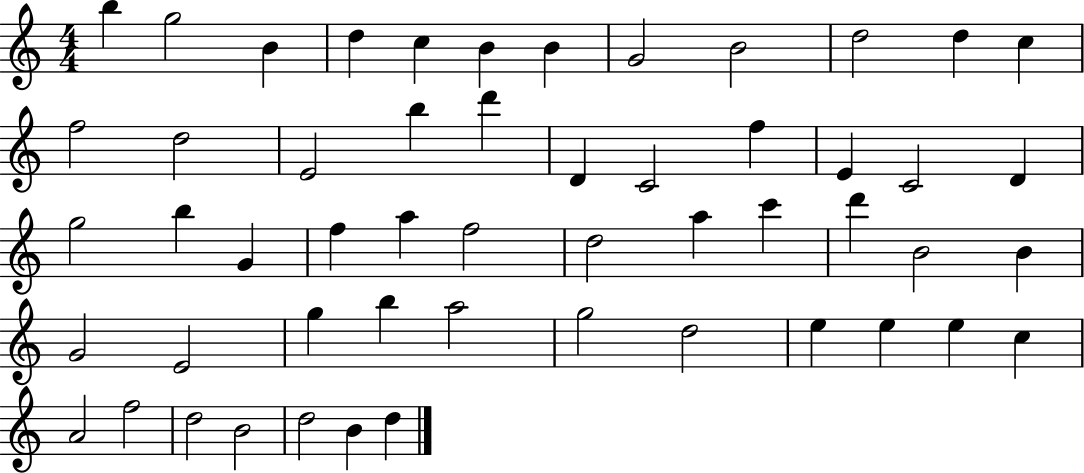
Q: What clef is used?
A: treble